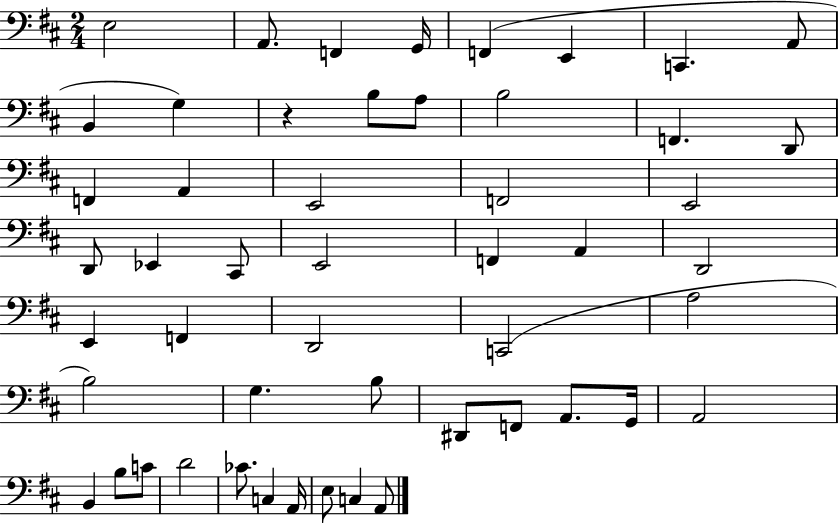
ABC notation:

X:1
T:
M:2/4
L:1/8
K:D clef=bass
E,4 | A,,3/2 =F,,2 G,,/2 | (=F,,2 E,,2 | =C,,3 A,, |
B,,2 G,2) | z2 B, A, | B,4 | =F,,3 D,, |
=F,,2 A,,2 | E,,4 | =F,,4 | E,,4 |
D,, _E,,2 C,, | E,,4 | =F,,2 A,,2 | D,,4 |
E,,2 =F,,2 | D,,4 | (=C,,4 | A,4 |
B,4) | G,3 B, | ^D,, =F,, A,,3/2 G,,/2 | A,,4 |
B,,2 B, =C | D4 | _C3/2 =C,2 A,,/2 | E, =C,2 A,, |]